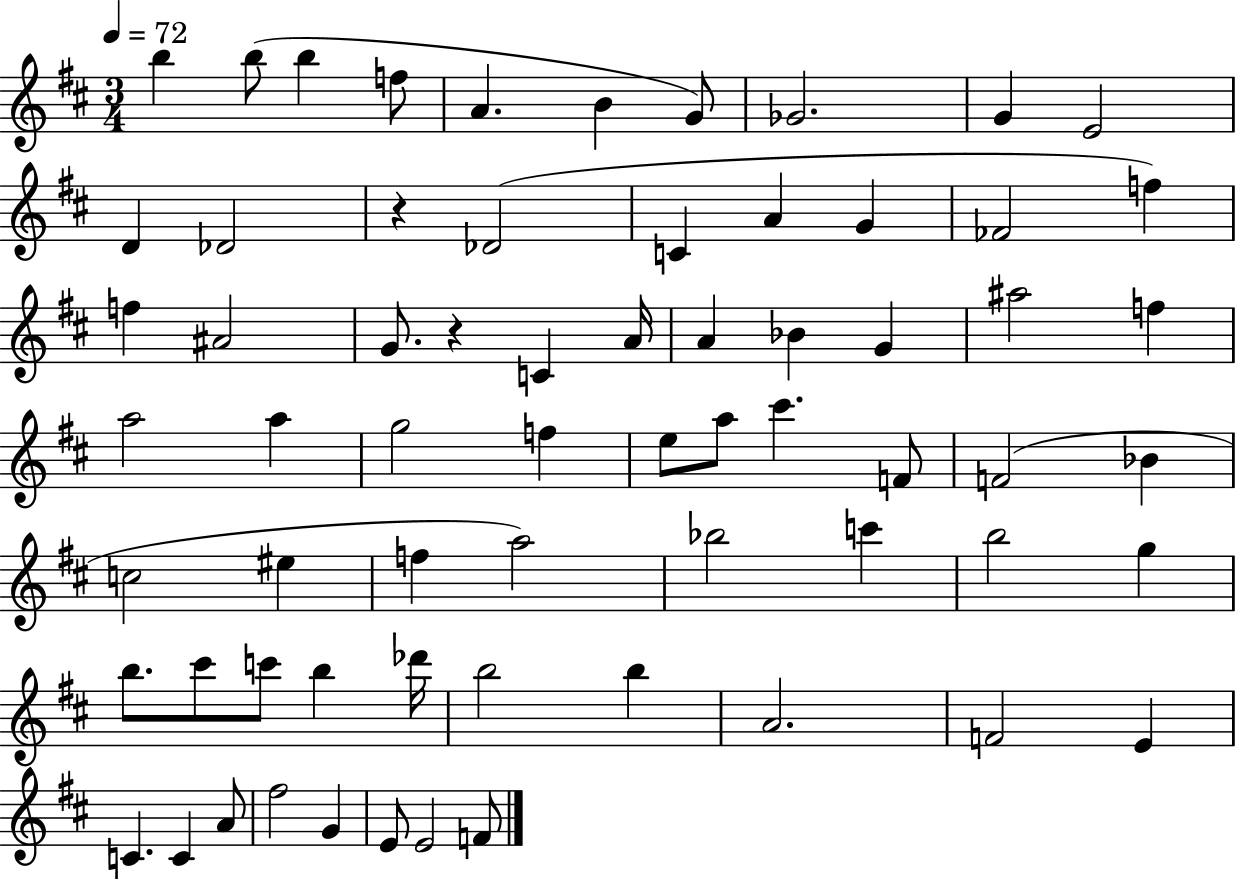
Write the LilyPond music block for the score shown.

{
  \clef treble
  \numericTimeSignature
  \time 3/4
  \key d \major
  \tempo 4 = 72
  b''4 b''8( b''4 f''8 | a'4. b'4 g'8) | ges'2. | g'4 e'2 | \break d'4 des'2 | r4 des'2( | c'4 a'4 g'4 | fes'2 f''4) | \break f''4 ais'2 | g'8. r4 c'4 a'16 | a'4 bes'4 g'4 | ais''2 f''4 | \break a''2 a''4 | g''2 f''4 | e''8 a''8 cis'''4. f'8 | f'2( bes'4 | \break c''2 eis''4 | f''4 a''2) | bes''2 c'''4 | b''2 g''4 | \break b''8. cis'''8 c'''8 b''4 des'''16 | b''2 b''4 | a'2. | f'2 e'4 | \break c'4. c'4 a'8 | fis''2 g'4 | e'8 e'2 f'8 | \bar "|."
}